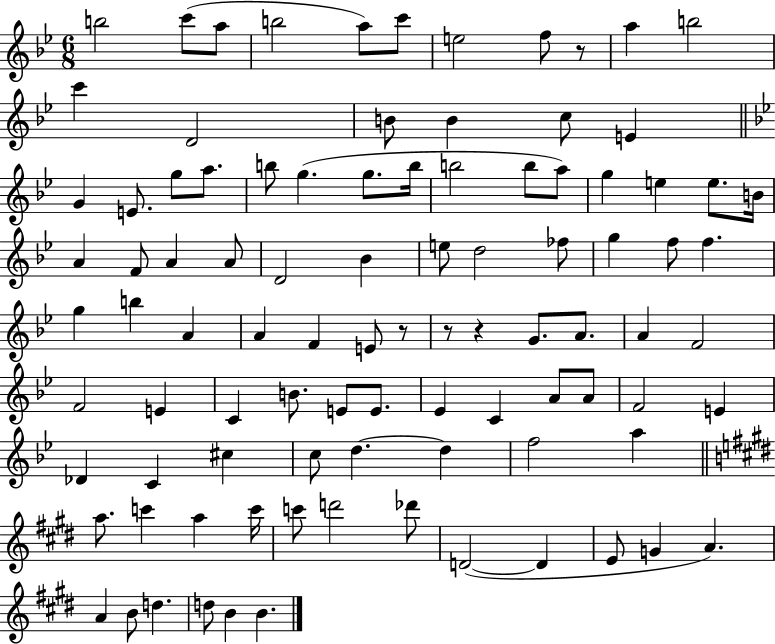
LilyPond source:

{
  \clef treble
  \numericTimeSignature
  \time 6/8
  \key bes \major
  b''2 c'''8( a''8 | b''2 a''8) c'''8 | e''2 f''8 r8 | a''4 b''2 | \break c'''4 d'2 | b'8 b'4 c''8 e'4 | \bar "||" \break \key g \minor g'4 e'8. g''8 a''8. | b''8 g''4.( g''8. b''16 | b''2 b''8 a''8) | g''4 e''4 e''8. b'16 | \break a'4 f'8 a'4 a'8 | d'2 bes'4 | e''8 d''2 fes''8 | g''4 f''8 f''4. | \break g''4 b''4 a'4 | a'4 f'4 e'8 r8 | r8 r4 g'8. a'8. | a'4 f'2 | \break f'2 e'4 | c'4 b'8. e'8 e'8. | ees'4 c'4 a'8 a'8 | f'2 e'4 | \break des'4 c'4 cis''4 | c''8 d''4.~ d''4 | f''2 a''4 | \bar "||" \break \key e \major a''8. c'''4 a''4 c'''16 | c'''8 d'''2 des'''8 | d'2~( d'4 | e'8 g'4 a'4.) | \break a'4 b'8 d''4. | d''8 b'4 b'4. | \bar "|."
}